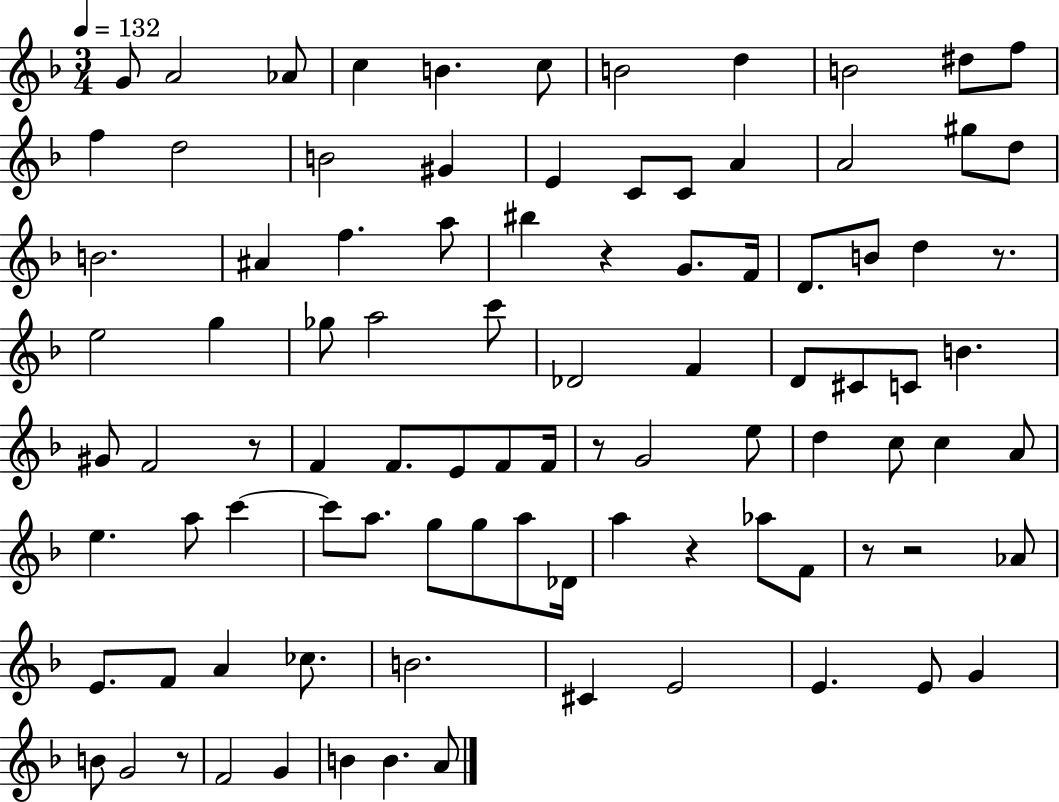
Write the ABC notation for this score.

X:1
T:
M:3/4
L:1/8
Q:1/4=132
K:F
G A4 _A | c2 =B3 c | =B4 d2 | =B4 ^d f |
f2 d4 | =B4 ^G2 | E2 C C A2 | A4 ^g d |
=B6 | ^A2 f3 =a | ^b2 z2 G3/2 F/2 | D3/2 =B d2 z3/2 |
e4 g2 | _g a4 c' | _D4 F2 | D ^C =C =B3 |
^G F4 z | F2 F3/2 E F F/2 | z G4 e | d2 c c2 A |
e3 a c'2- | c' a3/2 g g a _D/2 | a2 z2 _a F | z z4 _A |
E3/2 F A2 _c3/2 | =B6 | ^C2 E4 | E3 E G2 |
=B G4 z | F4 G2 | =B2 =B3 A |]